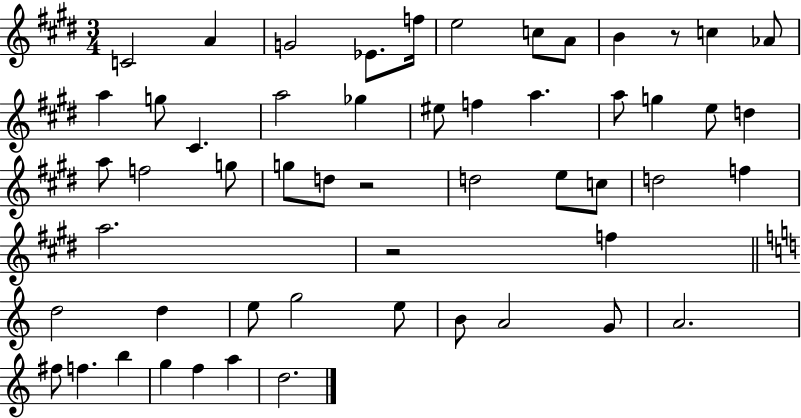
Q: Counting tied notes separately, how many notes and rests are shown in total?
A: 54